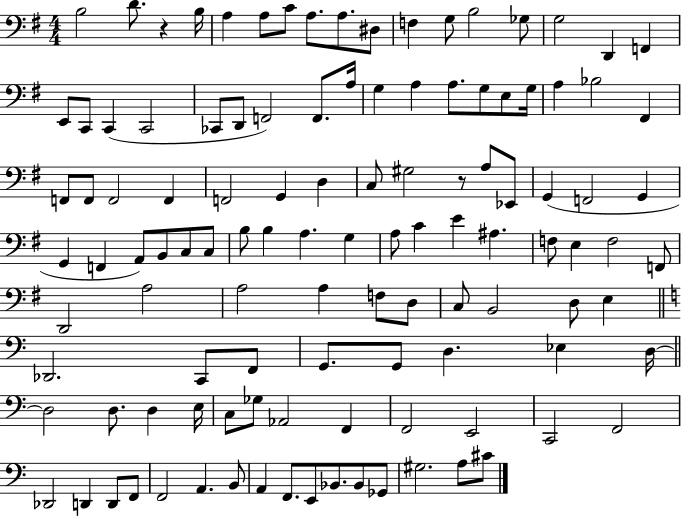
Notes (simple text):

B3/h D4/e. R/q B3/s A3/q A3/e C4/e A3/e. A3/e. D#3/e F3/q G3/e B3/h Gb3/e G3/h D2/q F2/q E2/e C2/e C2/q C2/h Cb2/e D2/e F2/h F2/e. A3/s G3/q A3/q A3/e. G3/e E3/e G3/s A3/q Bb3/h F#2/q F2/e F2/e F2/h F2/q F2/h G2/q D3/q C3/e G#3/h R/e A3/e Eb2/e G2/q F2/h G2/q G2/q F2/q A2/e B2/e C3/e C3/e B3/e B3/q A3/q. G3/q A3/e C4/q E4/q A#3/q. F3/e E3/q F3/h F2/e D2/h A3/h A3/h A3/q F3/e D3/e C3/e B2/h D3/e E3/q Db2/h. C2/e F2/e G2/e. G2/e D3/q. Eb3/q D3/s D3/h D3/e. D3/q E3/s C3/e Gb3/e Ab2/h F2/q F2/h E2/h C2/h F2/h Db2/h D2/q D2/e F2/e F2/h A2/q. B2/e A2/q F2/e. E2/e Bb2/e. Bb2/e Gb2/e G#3/h. A3/e C#4/e